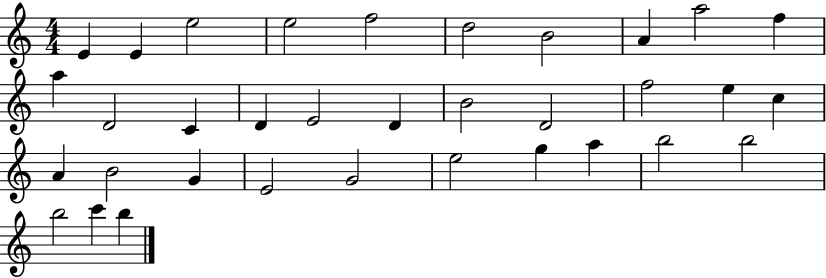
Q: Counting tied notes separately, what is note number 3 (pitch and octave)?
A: E5